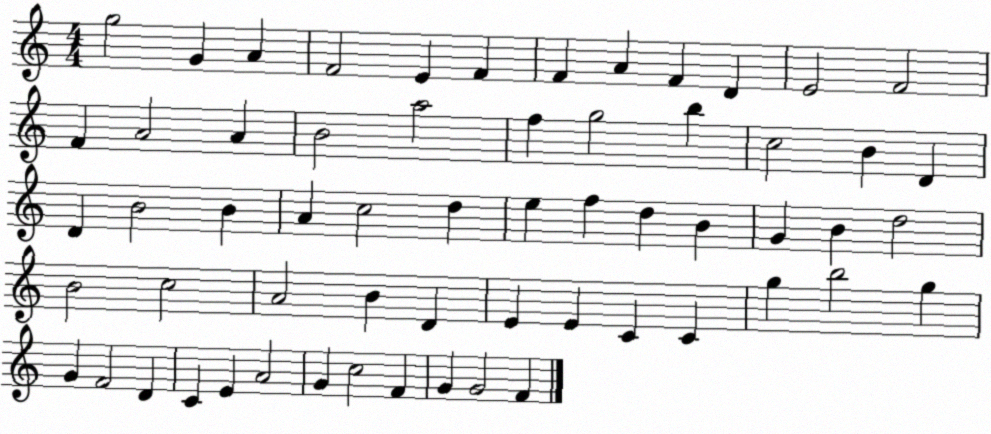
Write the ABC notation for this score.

X:1
T:
M:4/4
L:1/8
K:C
g4 G2 A2 | F4 E2 F2 | F2 A2 F2 D2 | E4 F4 |
F2 A4 A2 | B4 a4 | f2 g4 b2 | c4 B2 D2 |
D2 B4 B2 | A2 c4 d2 | e2 f2 d2 B2 | G2 B2 d4 |
B4 c4 | A4 B2 D2 | E2 E2 C2 C2 | g2 b4 g2 |
G2 F4 D2 | C2 E2 A4 | G2 c4 F2 | G2 G4 F2 |]